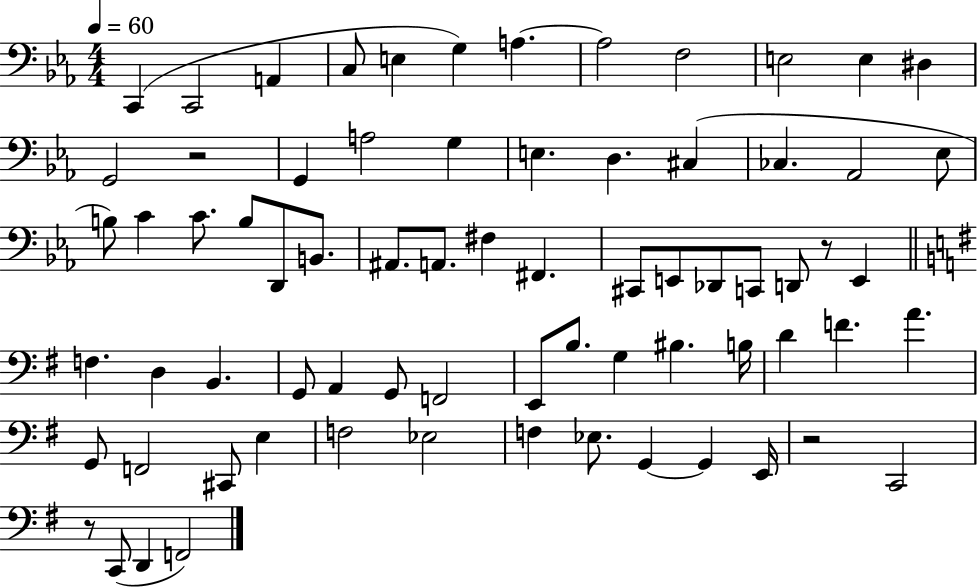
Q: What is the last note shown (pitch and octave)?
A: F2